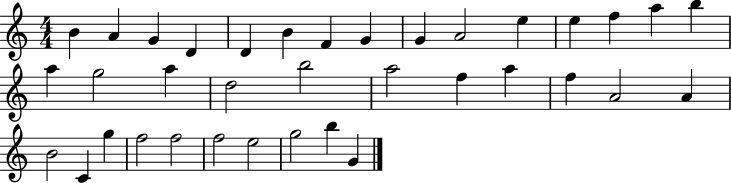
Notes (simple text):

B4/q A4/q G4/q D4/q D4/q B4/q F4/q G4/q G4/q A4/h E5/q E5/q F5/q A5/q B5/q A5/q G5/h A5/q D5/h B5/h A5/h F5/q A5/q F5/q A4/h A4/q B4/h C4/q G5/q F5/h F5/h F5/h E5/h G5/h B5/q G4/q